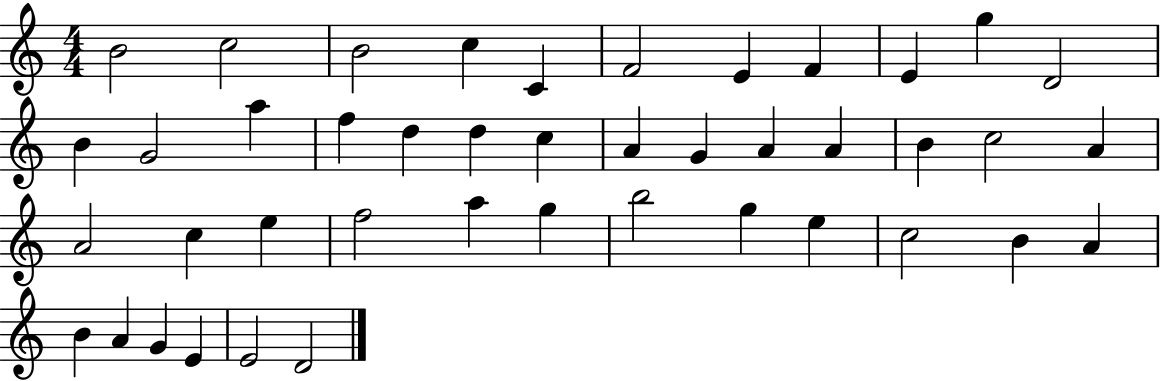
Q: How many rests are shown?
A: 0